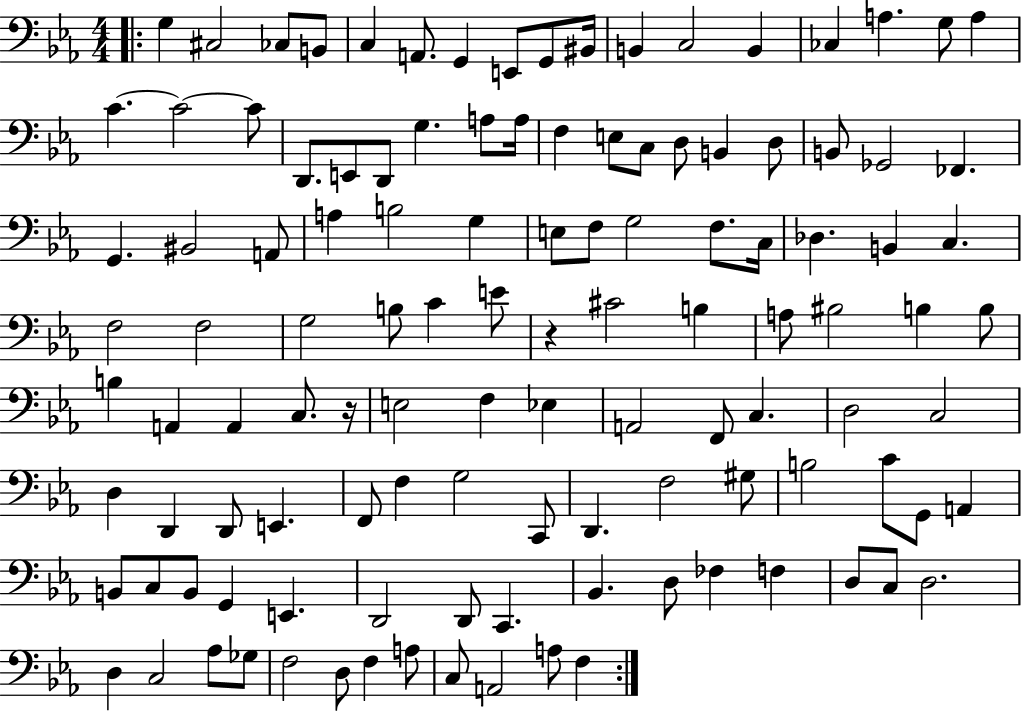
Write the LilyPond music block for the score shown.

{
  \clef bass
  \numericTimeSignature
  \time 4/4
  \key ees \major
  \repeat volta 2 { \bar ".|:" g4 cis2 ces8 b,8 | c4 a,8. g,4 e,8 g,8 bis,16 | b,4 c2 b,4 | ces4 a4. g8 a4 | \break c'4.~ c'2~ c'8 | d,8. e,8 d,8 g4. a8 a16 | f4 e8 c8 d8 b,4 d8 | b,8 ges,2 fes,4. | \break g,4. bis,2 a,8 | a4 b2 g4 | e8 f8 g2 f8. c16 | des4. b,4 c4. | \break f2 f2 | g2 b8 c'4 e'8 | r4 cis'2 b4 | a8 bis2 b4 b8 | \break b4 a,4 a,4 c8. r16 | e2 f4 ees4 | a,2 f,8 c4. | d2 c2 | \break d4 d,4 d,8 e,4. | f,8 f4 g2 c,8 | d,4. f2 gis8 | b2 c'8 g,8 a,4 | \break b,8 c8 b,8 g,4 e,4. | d,2 d,8 c,4. | bes,4. d8 fes4 f4 | d8 c8 d2. | \break d4 c2 aes8 ges8 | f2 d8 f4 a8 | c8 a,2 a8 f4 | }
}